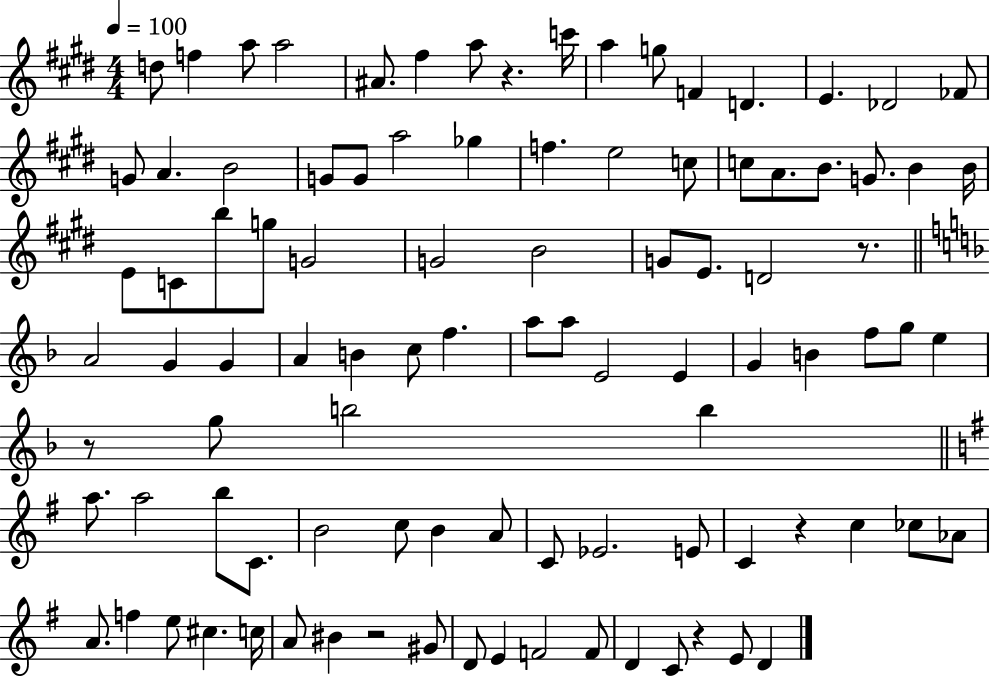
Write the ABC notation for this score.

X:1
T:
M:4/4
L:1/8
Q:1/4=100
K:E
=d =f2 a a4 | ^A3/2 f2 =a z3 =c'/2 | a2 =g =F2 =D3 | E3 _D4 _F |
=G A3 B4 | =G =G a4 _g2 | =f3 e4 =c | =c A3/2 B3/2 =G3/2 B2 B/2 |
E =C b =g =G4 | =G4 B4 | =G E3/2 =D4 z3/2 ||
K:F
A4 G2 G2 | A2 =B2 c f3 | a a E4 E2 | G2 =B2 f g e2 |
z g =b4 =b2 ||
K:Em
a3/2 a4 b C3/2 | B4 c B2 A | C _E6 =E | C2 z2 c2 _c _A |
A3/2 =f2 e ^c3 =c/2 | A ^B2 z4 ^G | D E2 =F4 =F | D2 C z2 E D2 |]